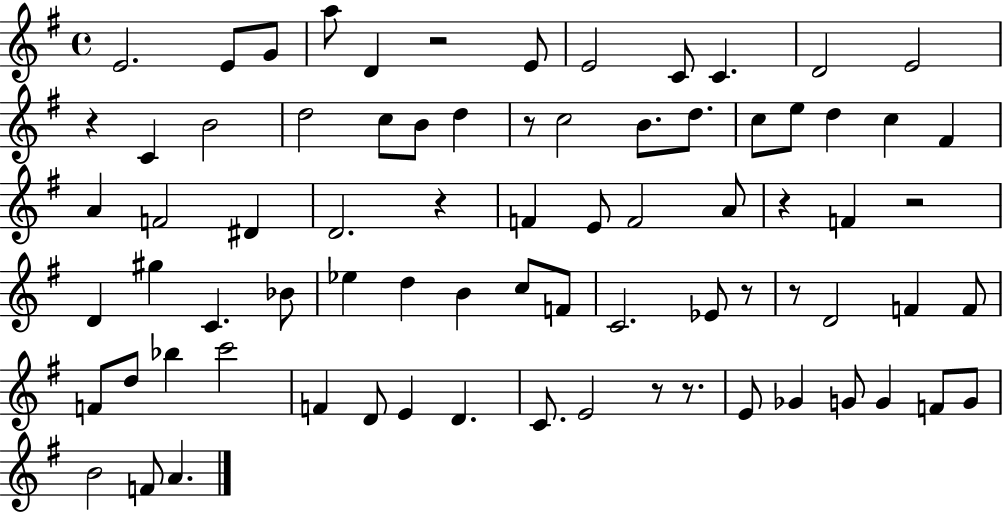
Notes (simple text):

E4/h. E4/e G4/e A5/e D4/q R/h E4/e E4/h C4/e C4/q. D4/h E4/h R/q C4/q B4/h D5/h C5/e B4/e D5/q R/e C5/h B4/e. D5/e. C5/e E5/e D5/q C5/q F#4/q A4/q F4/h D#4/q D4/h. R/q F4/q E4/e F4/h A4/e R/q F4/q R/h D4/q G#5/q C4/q. Bb4/e Eb5/q D5/q B4/q C5/e F4/e C4/h. Eb4/e R/e R/e D4/h F4/q F4/e F4/e D5/e Bb5/q C6/h F4/q D4/e E4/q D4/q. C4/e. E4/h R/e R/e. E4/e Gb4/q G4/e G4/q F4/e G4/e B4/h F4/e A4/q.